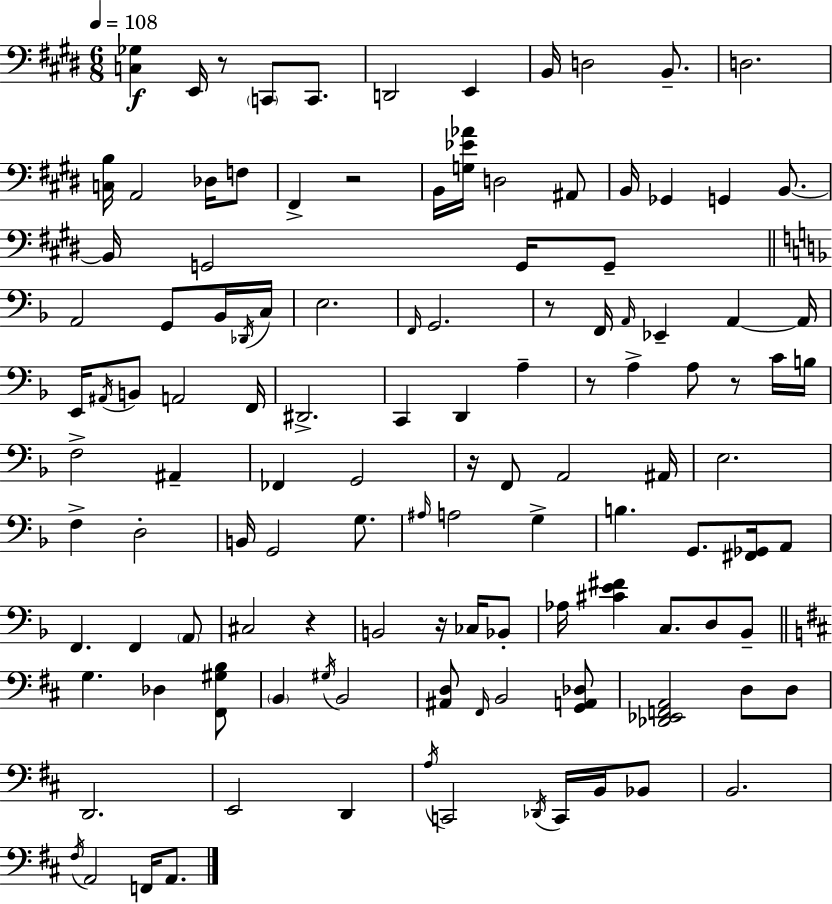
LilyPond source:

{
  \clef bass
  \numericTimeSignature
  \time 6/8
  \key e \major
  \tempo 4 = 108
  <c ges>4\f e,16 r8 \parenthesize c,8 c,8. | d,2 e,4 | b,16 d2 b,8.-- | d2. | \break <c b>16 a,2 des16 f8 | fis,4-> r2 | b,16 <g ees' aes'>16 d2 ais,8 | b,16 ges,4 g,4 b,8.~ | \break b,16 g,2 g,16 g,8-- | \bar "||" \break \key d \minor a,2 g,8 bes,16 \acciaccatura { des,16 } c16 | e2. | \grace { f,16 } g,2. | r8 f,16 \grace { a,16 } ees,4-- a,4~ a,16 | \break e,16 \acciaccatura { ais,16 } b,8 a,2 f,16 | dis,2.-> | c,4 d,4 a4-- | r8 a4-> a8 r8 c'16 b16 | \break f2-> ais,4-- | fes,4 g,2 | r16 f,8 a,2 ais,16 | e2. | \break f4-> d2-. | b,16 g,2 g8. | \grace { ais16 } a2 g4-> | b4. g,8. <fis, ges,>16 a,8 | \break f,4. f,4 \parenthesize a,8 | cis2 r4 | b,2 r16 ces16 bes,8-. | aes16 <cis' e' fis'>4 c8. d8 bes,8-- | \break \bar "||" \break \key d \major g4. des4 <fis, gis b>8 | \parenthesize b,4 \acciaccatura { gis16 } b,2 | <ais, d>8 \grace { fis,16 } b,2 <g, a, des>8 | <des, ees, f, a,>2 d8 d8 | \break d,2. | e,2 d,4 | \acciaccatura { a16 } c,2 \acciaccatura { des,16 } c,16 b,16 bes,8 | b,2. | \break \acciaccatura { fis16 } a,2 f,16 a,8. | \bar "|."
}